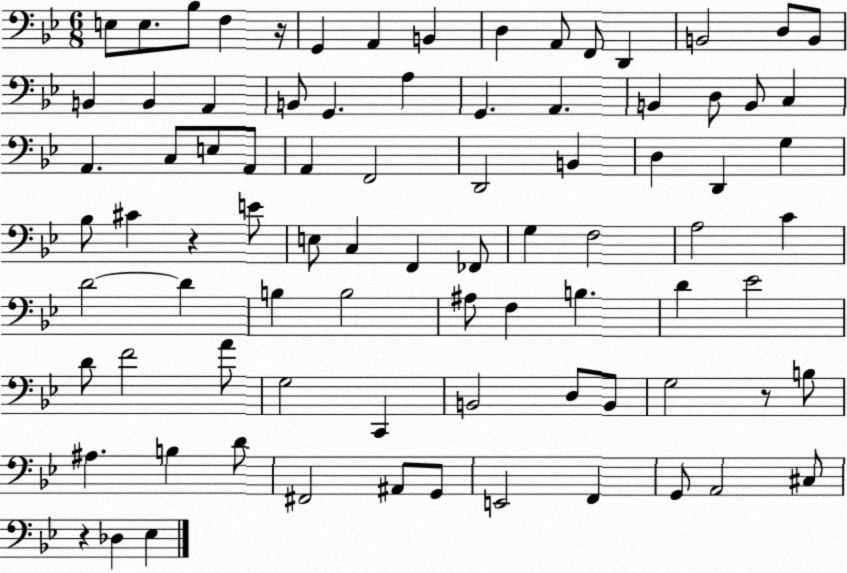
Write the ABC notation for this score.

X:1
T:
M:6/8
L:1/8
K:Bb clef=bass
=E, =E,3/2 B, F,2 z/2 | G,,2 A,,2 =B,,2 | D,2 A,, F,, D,,2 | =B,,4 D, =B,, |
=B,,2 =B,,2 A,,2 | =B,, G,,3 A,2 | G,,3 A,,3 | =B,,2 D, =B,, C,2 |
A,,3 C, =E, A,, | A,,2 F,,4 | D,,4 =B,,2 | D,2 D,,2 G,2 |
B, ^C2 z2 =E | =E, C,2 F,,2 _F,, | G,2 F,4 | A,4 C2 |
D4- D2 | =B,2 =B,4 | ^A, F,2 =B,3 | D2 E4 |
D F4 A | G,4 C,,2 | =B,,4 D, =B,, | G,4 z =B, |
^A,3 =B,2 D | ^F,,4 ^A,, G,, | =E,,4 F,,2 | G,, A,,4 ^C, |
z2 _D,2 E,2 |]